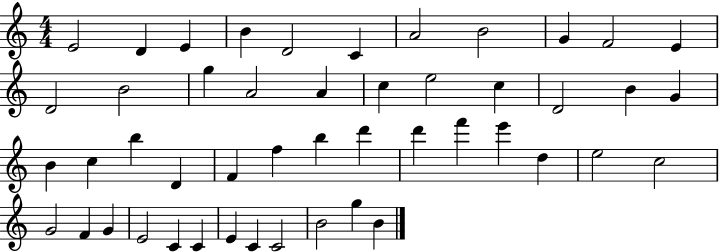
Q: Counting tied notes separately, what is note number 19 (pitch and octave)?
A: C5